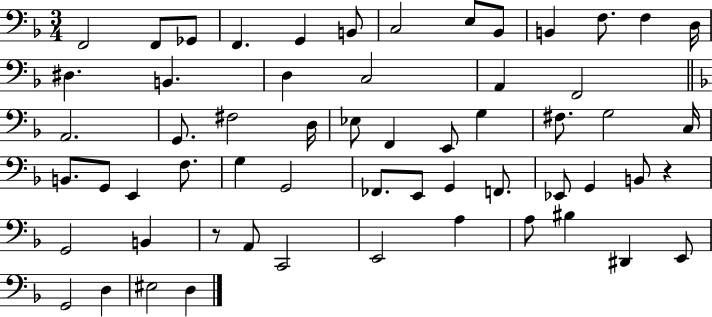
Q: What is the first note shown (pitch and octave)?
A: F2